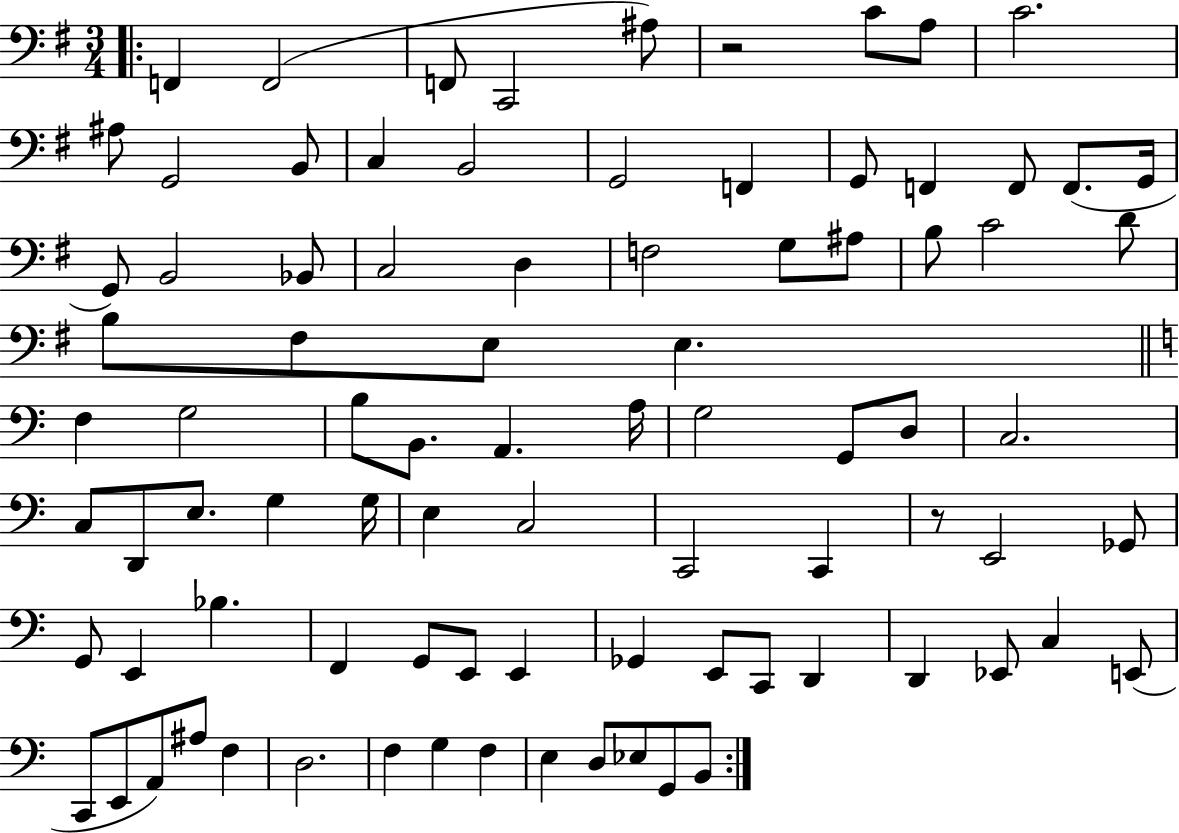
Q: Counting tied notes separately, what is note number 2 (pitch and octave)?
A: F2